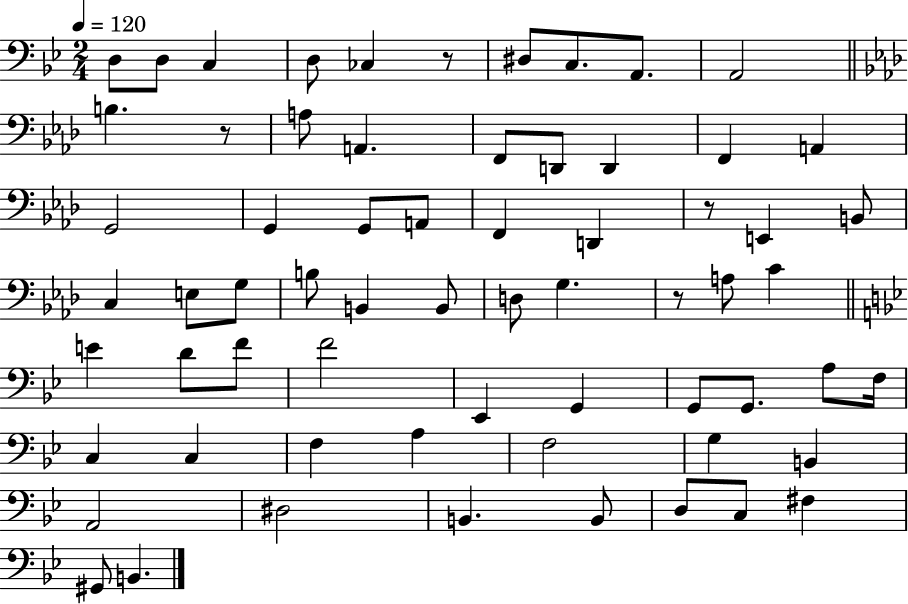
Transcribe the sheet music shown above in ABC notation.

X:1
T:
M:2/4
L:1/8
Q:1/4=120
K:Bb clef=bass
D, D, C,2 | D, _C,2 z | ^D, C,3/2 A,,3/2 | A,,4 ||
K:Fm clef=bass
=B,3 z | =A, =A,,3 | F,, =D,, =D,,2 | F,,2 =A,,2 |
G,,4 | G,,2 G,, =A,, | F,,2 =D,,2 | z =E,,2 =B,, |
C,2 =E, G, | =B, =B,,2 =B,, | =D, G,3 | z =A, C2 ||
K:Bb clef=bass
=E2 D F | F4 | E,,2 G,,2 | G,, G,,3/2 A, F,/2 |
C,2 C,2 | F,2 A,2 | F,4 | G,2 =B,,2 |
A,,4 | ^D,4 | =B,,3 =B,, | D, C, ^F,2 |
^G,, =B,,3 |]